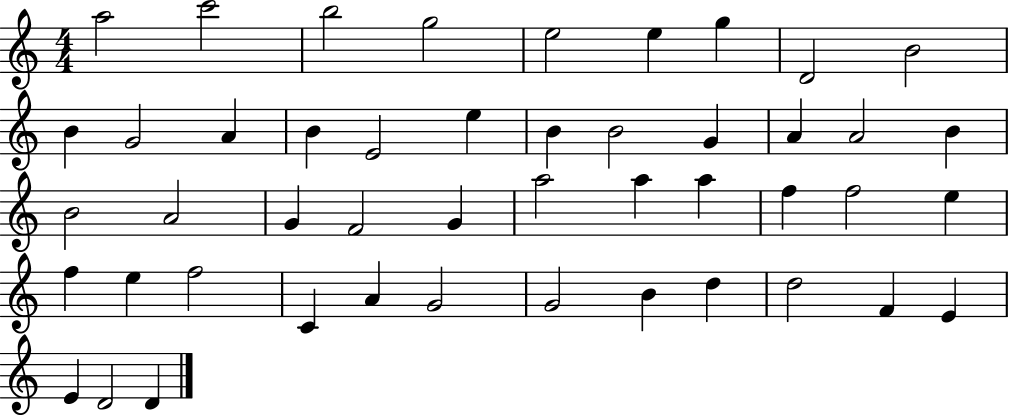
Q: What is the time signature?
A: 4/4